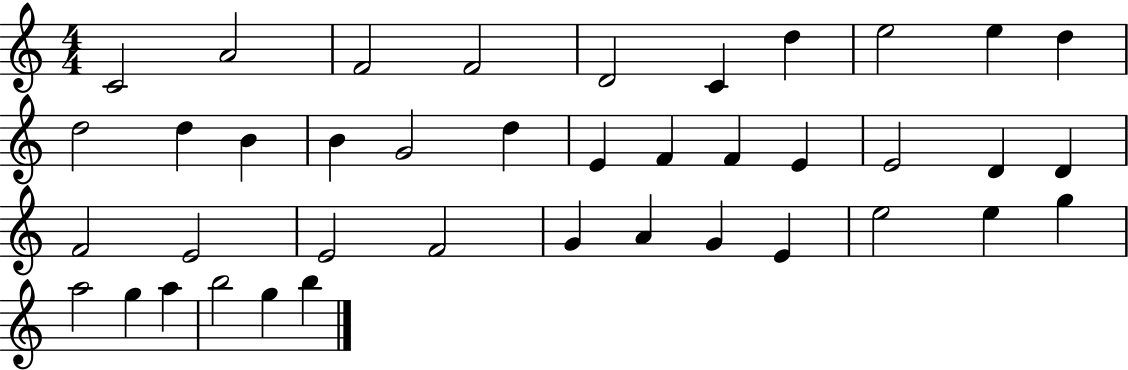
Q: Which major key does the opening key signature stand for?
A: C major